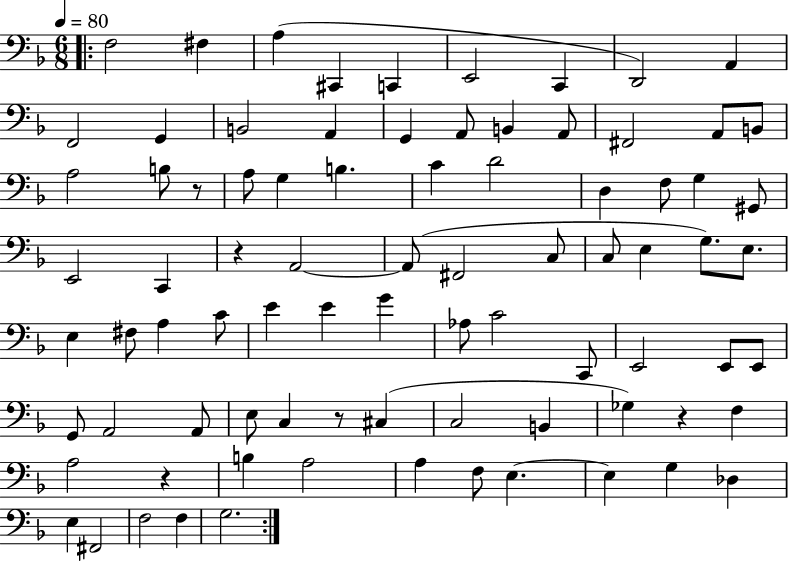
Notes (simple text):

F3/h F#3/q A3/q C#2/q C2/q E2/h C2/q D2/h A2/q F2/h G2/q B2/h A2/q G2/q A2/e B2/q A2/e F#2/h A2/e B2/e A3/h B3/e R/e A3/e G3/q B3/q. C4/q D4/h D3/q F3/e G3/q G#2/e E2/h C2/q R/q A2/h A2/e F#2/h C3/e C3/e E3/q G3/e. E3/e. E3/q F#3/e A3/q C4/e E4/q E4/q G4/q Ab3/e C4/h C2/e E2/h E2/e E2/e G2/e A2/h A2/e E3/e C3/q R/e C#3/q C3/h B2/q Gb3/q R/q F3/q A3/h R/q B3/q A3/h A3/q F3/e E3/q. E3/q G3/q Db3/q E3/q F#2/h F3/h F3/q G3/h.